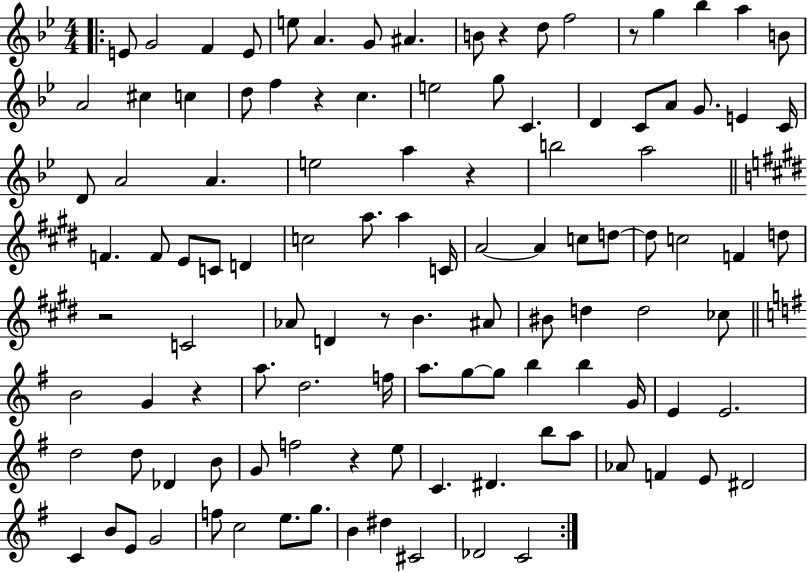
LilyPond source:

{
  \clef treble
  \numericTimeSignature
  \time 4/4
  \key bes \major
  \repeat volta 2 { \bar ".|:" e'8 g'2 f'4 e'8 | e''8 a'4. g'8 ais'4. | b'8 r4 d''8 f''2 | r8 g''4 bes''4 a''4 b'8 | \break a'2 cis''4 c''4 | d''8 f''4 r4 c''4. | e''2 g''8 c'4. | d'4 c'8 a'8 g'8. e'4 c'16 | \break d'8 a'2 a'4. | e''2 a''4 r4 | b''2 a''2 | \bar "||" \break \key e \major f'4. f'8 e'8 c'8 d'4 | c''2 a''8. a''4 c'16 | a'2~ a'4 c''8 d''8~ | d''8 c''2 f'4 d''8 | \break r2 c'2 | aes'8 d'4 r8 b'4. ais'8 | bis'8 d''4 d''2 ces''8 | \bar "||" \break \key g \major b'2 g'4 r4 | a''8. d''2. f''16 | a''8. g''8~ g''8 b''4 b''4 g'16 | e'4 e'2. | \break d''2 d''8 des'4 b'8 | g'8 f''2 r4 e''8 | c'4. dis'4. b''8 a''8 | aes'8 f'4 e'8 dis'2 | \break c'4 b'8 e'8 g'2 | f''8 c''2 e''8. g''8. | b'4 dis''4 cis'2 | des'2 c'2 | \break }
}